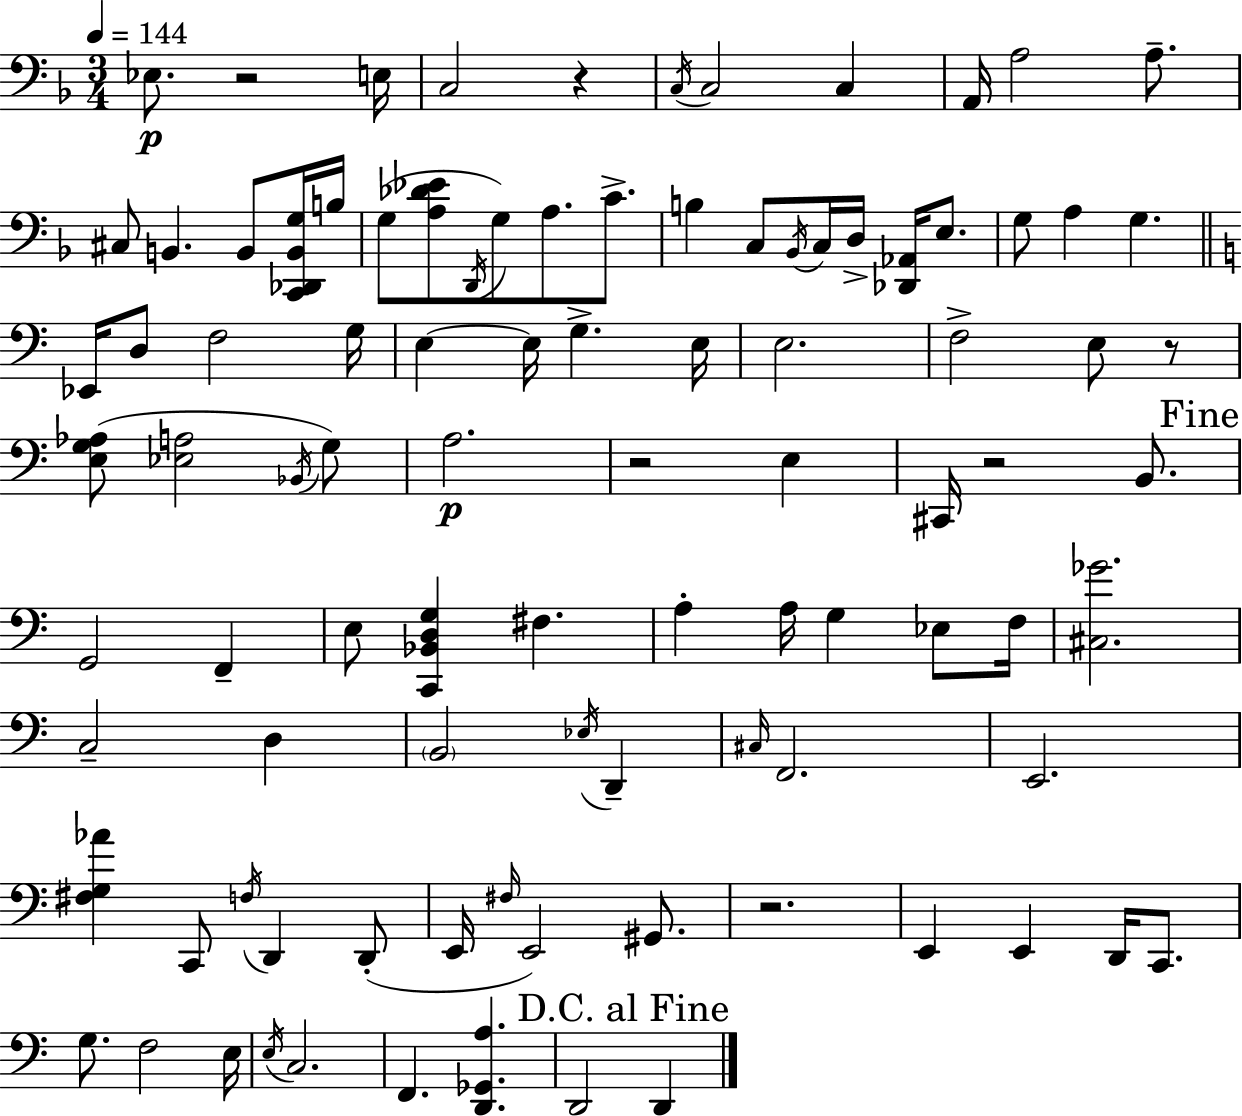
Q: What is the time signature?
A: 3/4